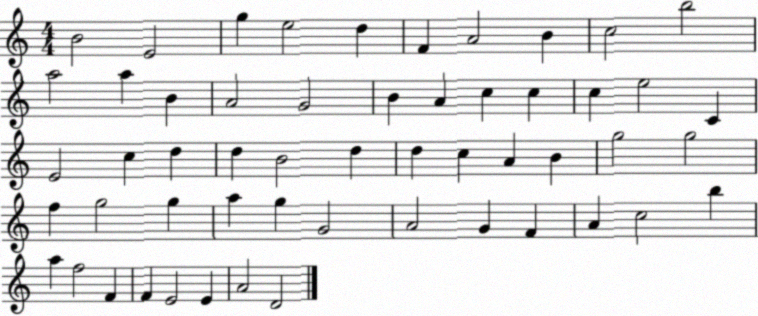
X:1
T:
M:4/4
L:1/8
K:C
B4 E4 | g2 e4 d2 | F2 A4 B2 | c4 b4 |
a4 a2 B2 | A4 G4 | B2 A2 c2 c2 | c2 e4 C2 |
E4 c2 d2 | d2 B4 d2 | d2 c2 A2 B2 | g4 g4 |
f2 g4 g2 | a2 g2 G4 | A4 G2 F2 | A2 c4 b2 |
a2 f4 F2 | F2 E4 E2 | A4 D4 |]